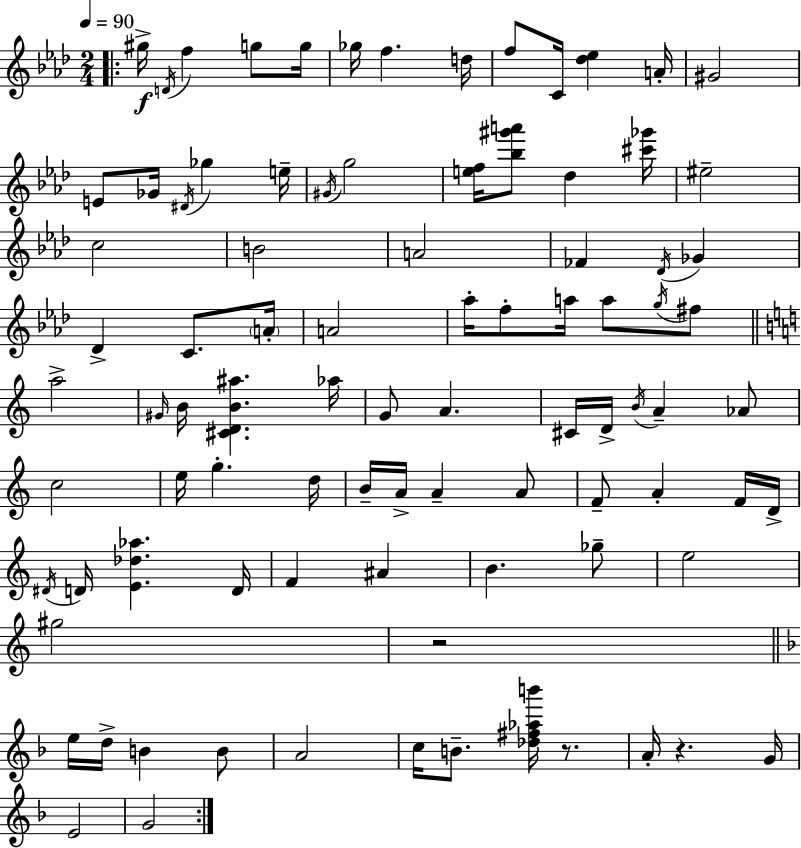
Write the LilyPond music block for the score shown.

{
  \clef treble
  \numericTimeSignature
  \time 2/4
  \key aes \major
  \tempo 4 = 90
  \repeat volta 2 { \bar ".|:" gis''16->\f \acciaccatura { d'16 } f''4 g''8 g''16 | ges''16 f''4. d''16 | f''8 c'16 <des'' ees''>4 a'16-. | gis'2 | \break e'8 ges'16 \acciaccatura { dis'16 } ges''4 e''16-- | \acciaccatura { gis'16 } g''2 | <e'' f''>16 <bes'' gis''' a'''>8 des''4 <cis''' ges'''>16 | eis''2-- | \break c''2 | b'2 | a'2 | fes'4 \acciaccatura { des'16 } ges'4 | \break des'4-> c'8. \parenthesize a'16-. | a'2 | aes''16-. f''8-. a''16 a''8 \acciaccatura { g''16 } fis''8 | \bar "||" \break \key a \minor a''2-> | \grace { gis'16 } b'16 <cis' d' b' ais''>4. aes''16 | g'8 a'4. | cis'16 d'16-> \acciaccatura { b'16 } a'4-- aes'8 | \break c''2 | e''16 g''4.-. d''16 | b'16-- a'16-> a'4-- a'8 | f'8-- a'4-. f'16 d'16-> | \break \acciaccatura { dis'16 } d'16 <e' des'' aes''>4. d'16 | f'4 ais'4 | b'4. ges''8-- | e''2 | \break gis''2 | r2 | \bar "||" \break \key f \major e''16 d''16-> b'4 b'8 | a'2 | c''16 b'8.-- <des'' fis'' aes'' b'''>16 r8. | a'16-. r4. g'16 | \break e'2 | g'2 | }
}